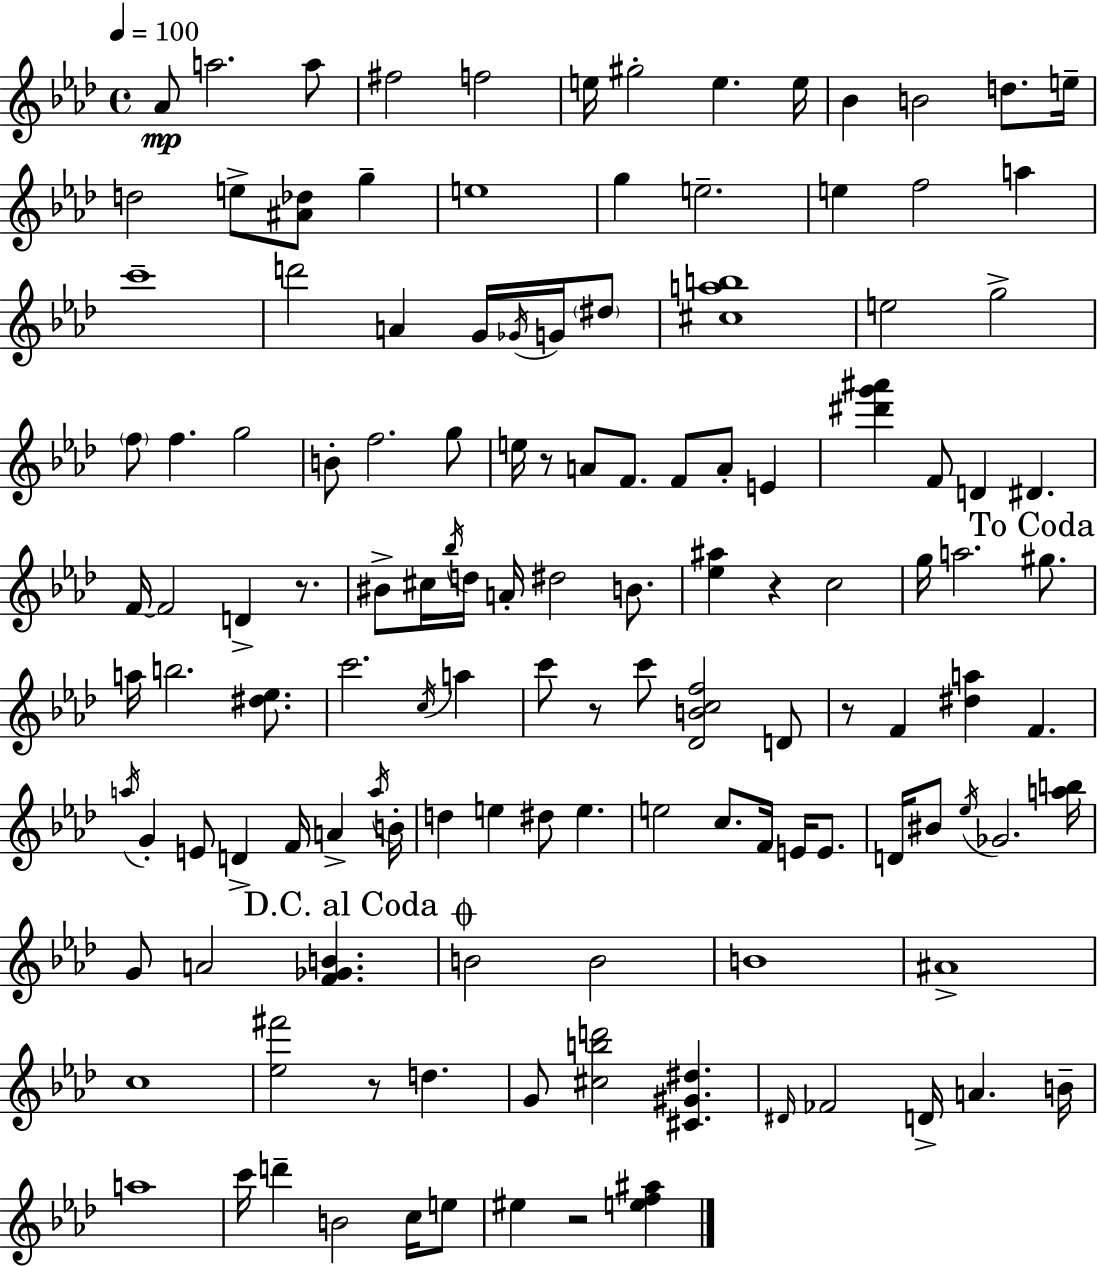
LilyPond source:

{
  \clef treble
  \time 4/4
  \defaultTimeSignature
  \key f \minor
  \tempo 4 = 100
  aes'8\mp a''2. a''8 | fis''2 f''2 | e''16 gis''2-. e''4. e''16 | bes'4 b'2 d''8. e''16-- | \break d''2 e''8-> <ais' des''>8 g''4-- | e''1 | g''4 e''2.-- | e''4 f''2 a''4 | \break c'''1-- | d'''2 a'4 g'16 \acciaccatura { ges'16 } g'16 \parenthesize dis''8 | <cis'' a'' b''>1 | e''2 g''2-> | \break \parenthesize f''8 f''4. g''2 | b'8-. f''2. g''8 | e''16 r8 a'8 f'8. f'8 a'8-. e'4 | <dis''' g''' ais'''>4 f'8 d'4 dis'4. | \break f'16~ f'2 d'4-> r8. | bis'8-> cis''16 \acciaccatura { bes''16 } d''16 a'16-. dis''2 b'8. | <ees'' ais''>4 r4 c''2 | g''16 a''2. gis''8. | \break \once \override Score.RehearsalMark.break-visibility = #begin-of-line-invisible \once \override Score.RehearsalMark.self-alignment-X = #RIGHT \mark "To Coda" a''16 b''2. <dis'' ees''>8. | c'''2. \acciaccatura { c''16 } a''4 | c'''8 r8 c'''8 <des' b' c'' f''>2 d'8 | r8 f'4 <dis'' a''>4 f'4. | \break \acciaccatura { a''16 } g'4-. e'8 d'4-> f'16 a'4-> \acciaccatura { a''16 } b'16-. | d''4 e''4 dis''8 e''4. | e''2 c''8. f'16 e'16 e'8. | d'16 bis'8 \acciaccatura { ees''16 } ges'2. <a'' b''>16 | \break g'8 a'2 <f' ges' b'>4. | \once \override Score.RehearsalMark.break-visibility = #begin-of-line-invisible \once \override Score.RehearsalMark.self-alignment-X = #RIGHT \mark "D.C. al Coda" <>^\markup { \musicglyph "scripts.coda" } b'2 b'2 | b'1 | ais'1-> | \break c''1 | <ees'' fis'''>2 r8 d''4. | g'8 <cis'' b'' d'''>2 <cis' gis' dis''>4. | \grace { dis'16 } fes'2 d'16-> a'4. b'16-- | \break a''1 | c'''16 d'''4-- b'2 c''16 e''8 | eis''4 r2 <e'' f'' ais''>4 | \bar "|."
}